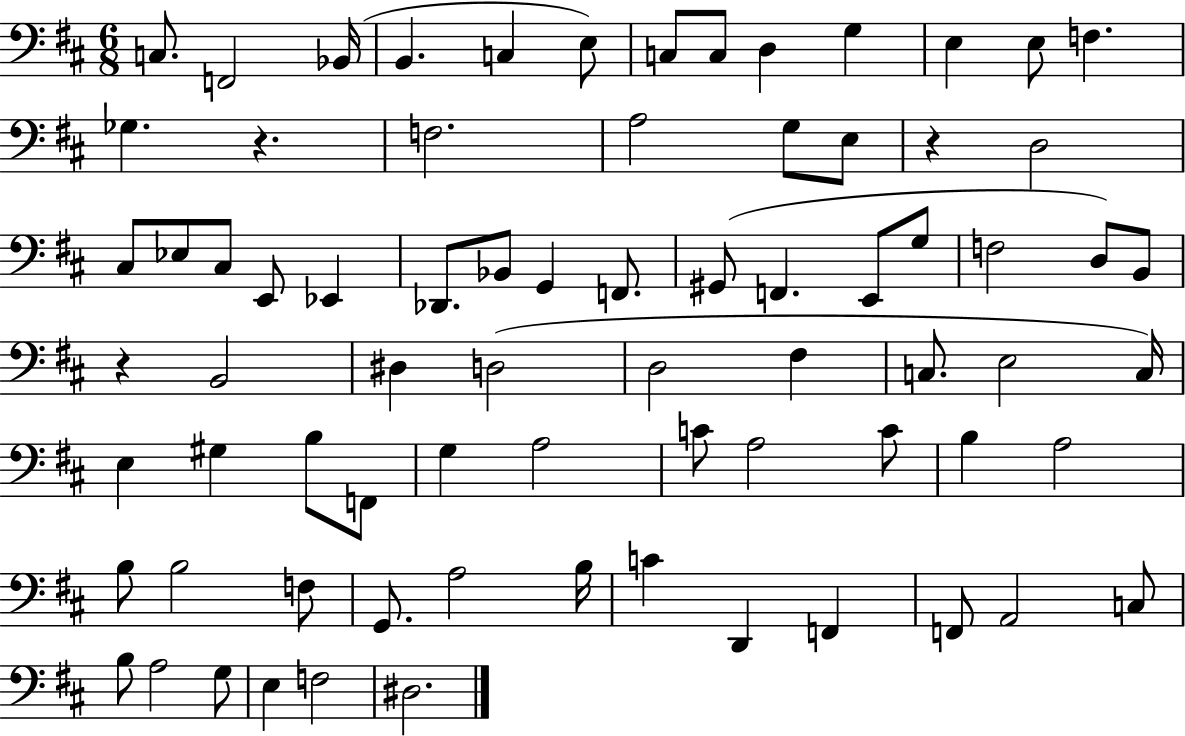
C3/e. F2/h Bb2/s B2/q. C3/q E3/e C3/e C3/e D3/q G3/q E3/q E3/e F3/q. Gb3/q. R/q. F3/h. A3/h G3/e E3/e R/q D3/h C#3/e Eb3/e C#3/e E2/e Eb2/q Db2/e. Bb2/e G2/q F2/e. G#2/e F2/q. E2/e G3/e F3/h D3/e B2/e R/q B2/h D#3/q D3/h D3/h F#3/q C3/e. E3/h C3/s E3/q G#3/q B3/e F2/e G3/q A3/h C4/e A3/h C4/e B3/q A3/h B3/e B3/h F3/e G2/e. A3/h B3/s C4/q D2/q F2/q F2/e A2/h C3/e B3/e A3/h G3/e E3/q F3/h D#3/h.